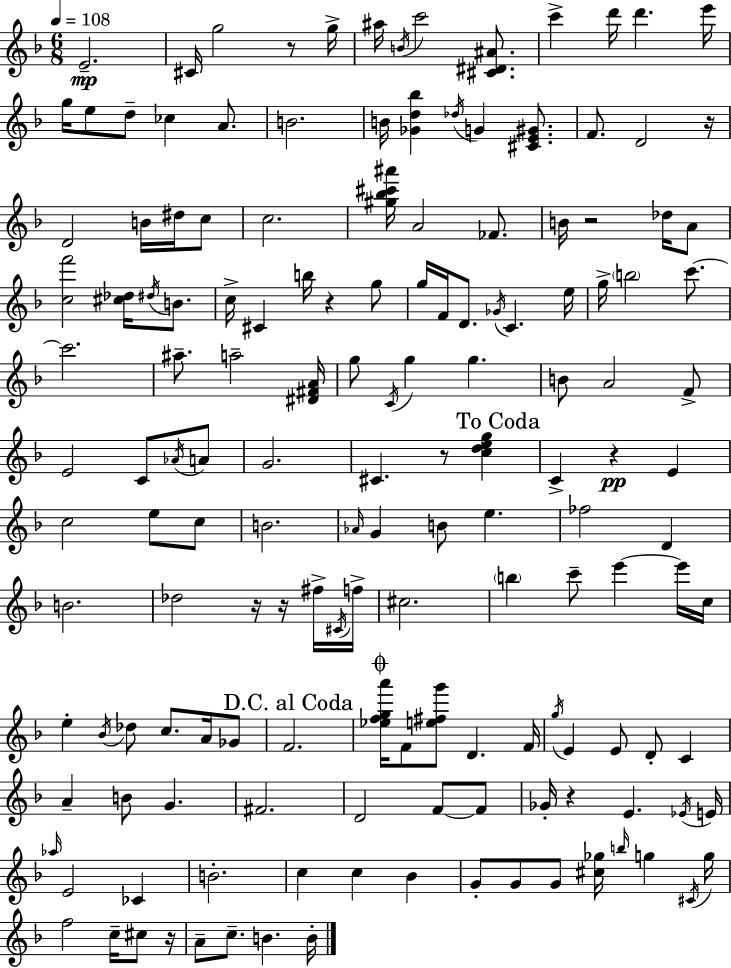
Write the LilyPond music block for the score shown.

{
  \clef treble
  \numericTimeSignature
  \time 6/8
  \key d \minor
  \tempo 4 = 108
  e'2.--\mp | cis'16 g''2 r8 g''16-> | ais''16 \acciaccatura { b'16 } c'''2 <cis' dis' ais'>8. | c'''4-> d'''16 d'''4. e'''16 | \break g''16 e''8 d''8-- ces''4 a'8. | b'2. | b'16 <ges' d'' bes''>4 \acciaccatura { des''16 } g'4 <cis' e' gis'>8. | f'8. d'2 r16 | \break d'2 b'16 dis''16 c''8 | c''2. | <gis'' bes'' cis''' ais'''>16 a'2 fes'8. | b'16 r2 des''16 a'8 | \break <c'' f'''>2 <cis'' des''>16 \acciaccatura { dis''16 } b'8. | c''16-> cis'4 b''16 r4 g''8 | g''16 f'16 d'8. \acciaccatura { ges'16 } c'4. e''16 | g''16-> \parenthesize b''2 c'''8.~ | \break c'''2. | ais''8.-- a''2-- <dis' fis' a'>16 | g''8 \acciaccatura { c'16 } g''4 g''4. | b'8 a'2 f'8-> | \break e'2 c'8 \acciaccatura { aes'16 } a'8 | g'2. | cis'4. r8 <c'' d'' e'' g''>4 | \once \override Score.RehearsalMark.break-visibility = #begin-of-line-invisible \once \override Score.RehearsalMark.self-alignment-X = #RIGHT \mark "To Coda" c'4-> r4\pp e'4 | \break c''2 e''8 c''8 | b'2. | \grace { aes'16 } g'4 b'8 e''4. | fes''2 d'4 | \break b'2. | des''2 r16 r16 fis''16-> \acciaccatura { cis'16 } f''16-> | cis''2. | \parenthesize b''4 c'''8-- e'''4~ e'''16 c''16 | \break e''4-. \acciaccatura { bes'16 } des''8 c''8. a'16 ges'8 | f'2. | \once \override Score.RehearsalMark.break-visibility = #begin-of-line-invisible \once \override Score.RehearsalMark.self-alignment-X = #RIGHT \mark "D.C. al Coda" <>^\markup { \musicglyph "scripts.coda" } <ees'' f'' g'' a'''>16 f'8 <e'' fis'' g'''>8 d'4. f'16 | \acciaccatura { g''16 } e'4 e'8 d'8-. c'4 | \break a'4-- b'8 g'4. | fis'2. | d'2 f'8~ f'8 | ges'16-. r4 e'4. \acciaccatura { ees'16 } e'16 | \break \grace { aes''16 } e'2 ces'4 | b'2.-. | c''4 c''4 bes'4 | g'8-. g'8 g'8 <cis'' ges''>16 \grace { b''16 } g''4 \acciaccatura { cis'16 } g''16 | \break f''2 c''16-- cis''8 r16 | a'8-- c''8.-- b'4. b'16-. | \bar "|."
}